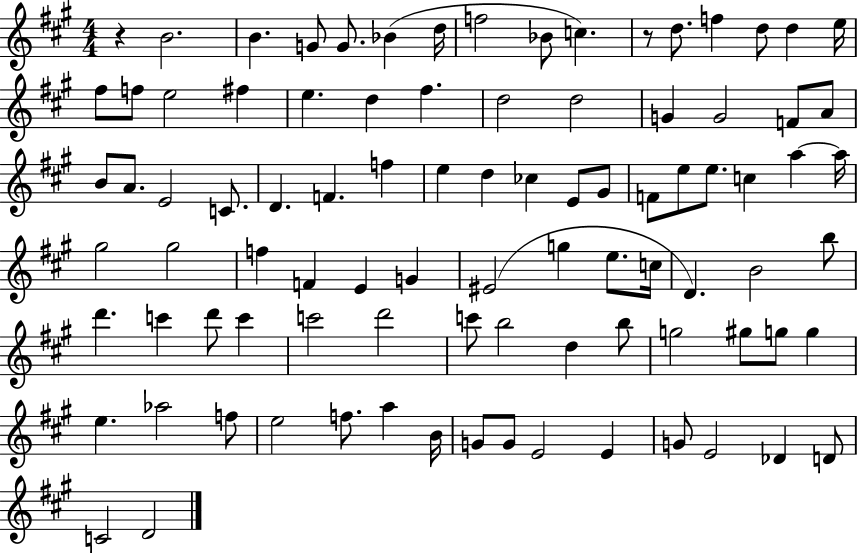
X:1
T:
M:4/4
L:1/8
K:A
z2 B6 | B3 =G =G3/2 (_B2 d/2 | =f4 _B =c3) | z d3/2 =f2 d d2 e/2 |
f =f e4 ^f2 | e3 d2 f3 | d4 d4 | =G2 =G4 =F A |
B A3/2 E4 =C3/2 | D3 =F3 =f2 | e2 d2 _c2 E G | =F e e3/2 =c2 a2- a/2 |
g4 g4 | =f2 =F2 E2 =G2 | (^E4 =g2 =e3/2 =c/2 | D3) B4 b |
d'3 =c'2 d' =c'2 | =c'4 d'4 | =c' b4 d2 b | =g4 ^g =g =g2 |
e3 _a4 =f | e4 =f3/2 a2 B/2 | =G =G E4 E2 | =G E4 _D2 =D |
=C4 D4 |]